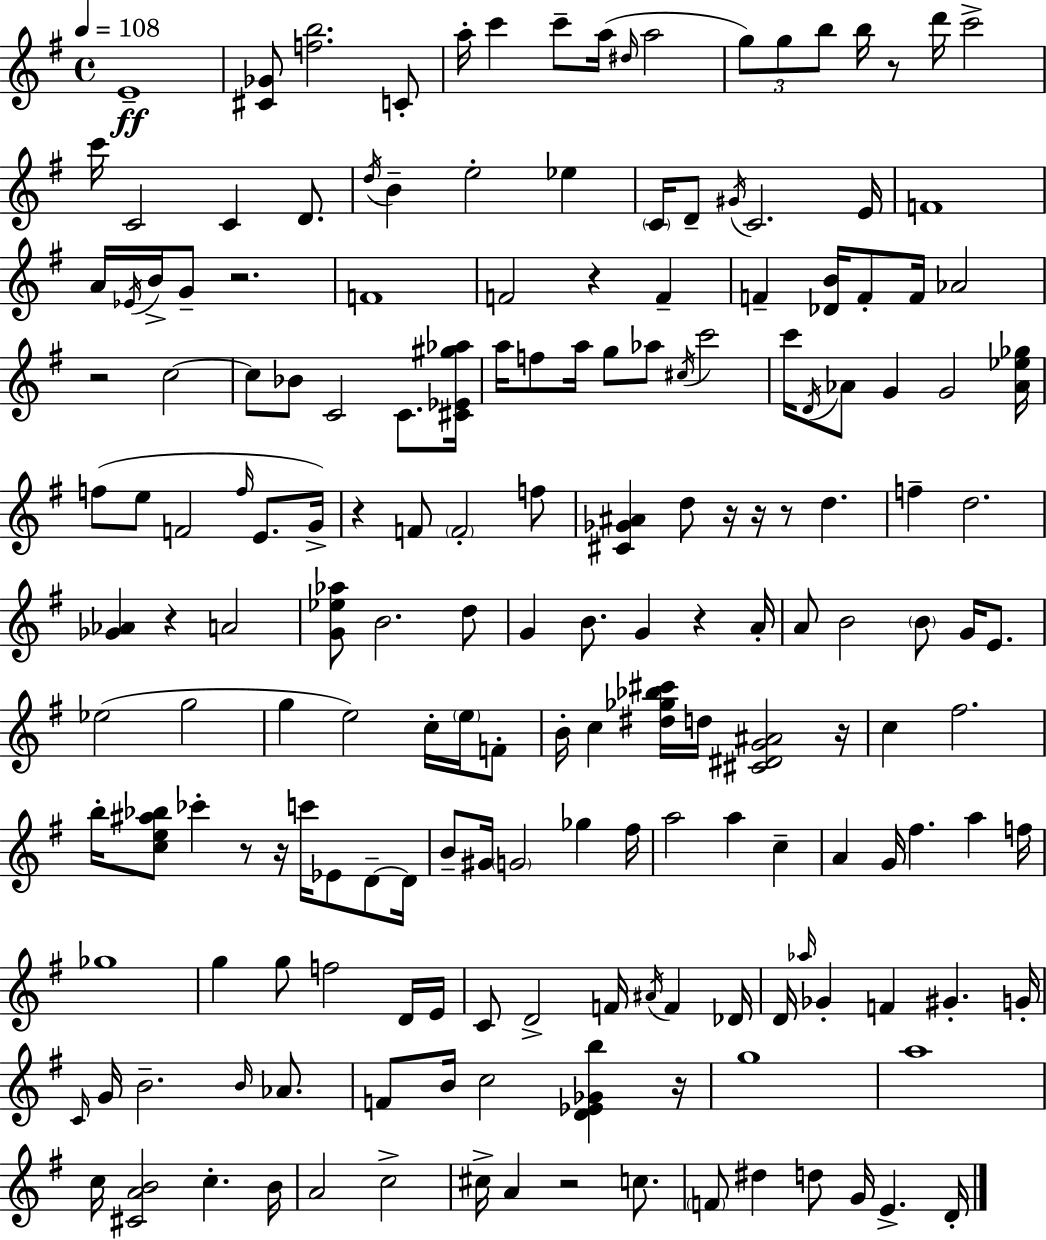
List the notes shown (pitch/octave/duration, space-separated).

E4/w [C#4,Gb4]/e [F5,B5]/h. C4/e A5/s C6/q C6/e A5/s {D#5/s} A5/h 3(G5/e G5/e B5/e) B5/s R/e D6/s C6/h C6/s C4/h C4/q D4/e. {D5/s} B4/q E5/h Eb5/q C4/s D4/e {G#4/s} C4/h. E4/s F4/w A4/s {Eb4/s} B4/s G4/e R/h. F4/w F4/h R/q F4/q F4/q [Db4,B4]/s F4/e F4/s Ab4/h R/h C5/h C5/e Bb4/e C4/h C4/e. [C#4,Eb4,G#5,Ab5]/s A5/s F5/e A5/s G5/e Ab5/e {C#5/s} C6/h C6/s {D4/s} Ab4/e G4/q G4/h [Ab4,Eb5,Gb5]/s F5/e E5/e F4/h {F5/s} E4/e. G4/s R/q F4/e F4/h F5/e [C#4,Gb4,A#4]/q D5/e R/s R/s R/e D5/q. F5/q D5/h. [Gb4,Ab4]/q R/q A4/h [G4,Eb5,Ab5]/e B4/h. D5/e G4/q B4/e. G4/q R/q A4/s A4/e B4/h B4/e G4/s E4/e. Eb5/h G5/h G5/q E5/h C5/s E5/s F4/e B4/s C5/q [D#5,Gb5,Bb5,C#6]/s D5/s [C#4,D#4,G4,A#4]/h R/s C5/q F#5/h. B5/s [C5,E5,A#5,Bb5]/e Cb6/q R/e R/s C6/s Eb4/e D4/e D4/s B4/e G#4/s G4/h Gb5/q F#5/s A5/h A5/q C5/q A4/q G4/s F#5/q. A5/q F5/s Gb5/w G5/q G5/e F5/h D4/s E4/s C4/e D4/h F4/s {A#4/s} F4/q Db4/s D4/s {Ab5/s} Gb4/q F4/q G#4/q. G4/s {C4/s} G4/s B4/h. {B4/s} Ab4/e. F4/e B4/s C5/h [D4,Eb4,Gb4,B5]/q R/s G5/w A5/w C5/s [C#4,A4,B4]/h C5/q. B4/s A4/h C5/h C#5/s A4/q R/h C5/e. F4/e D#5/q D5/e G4/s E4/q. D4/s